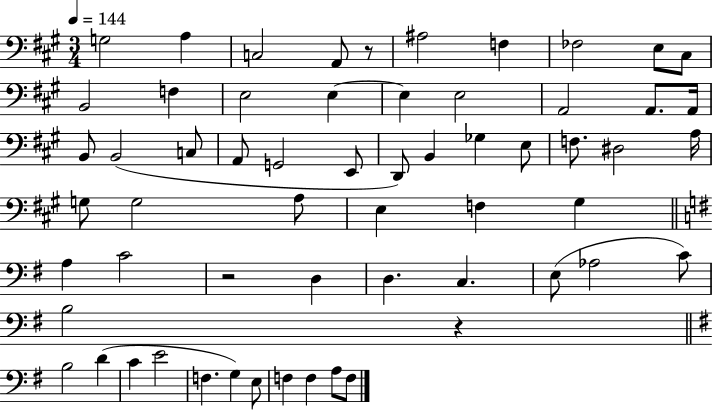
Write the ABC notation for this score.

X:1
T:
M:3/4
L:1/8
Q:1/4=144
K:A clef=bass
=G,4 A,2 | =C,4 A,, z | ^A,4 =F,2 | _F,4 E, C, |
B,,4 =F,2 | E,4 E,2- | E,2 E,4 | A,,4 A,,3/2 A,,/2 |
B,, (B,,4 =C, | A,, =G,,4 E,, | D,,) B,,2 _G,2 E, | =F,3/2 ^D,4 A,/2 |
=G, =G,4 A, | E,2 =F,2 G,2 ||
K:G clef=bass
A,2 C4 | z4 D,2 | D,3 C,3 | (E, _A,4 C) |
B,4 z2 ||
K:G clef=bass
B,4 (D2 | C2 E4 | =F,3 G,2) E, | =F,2 =F,2 A, =F, |]